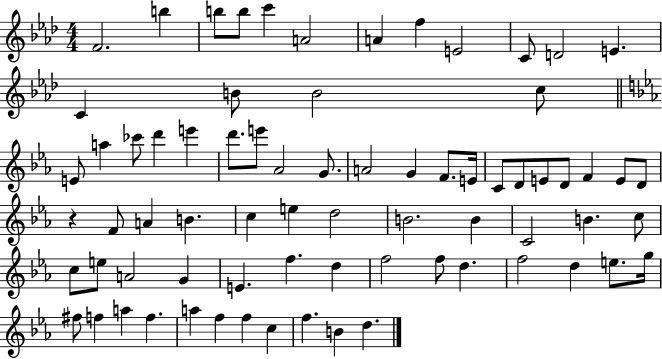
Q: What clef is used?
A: treble